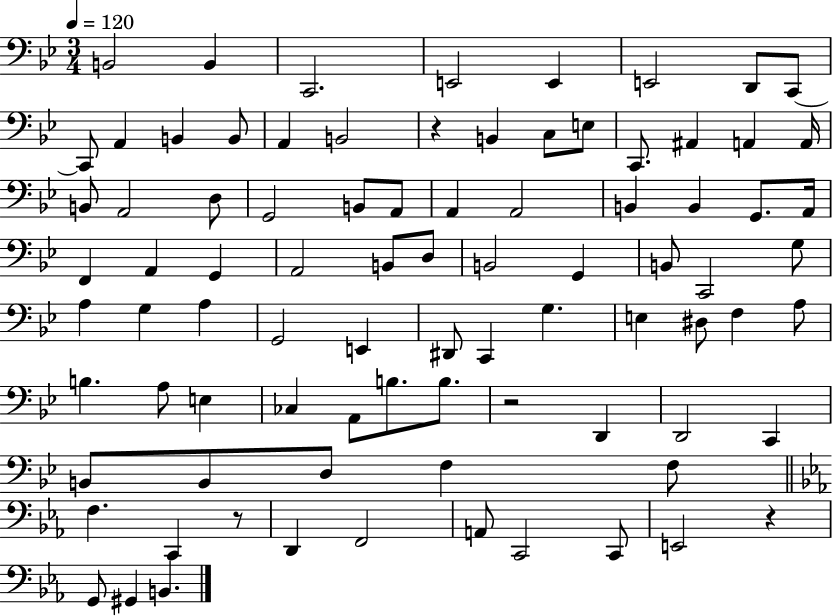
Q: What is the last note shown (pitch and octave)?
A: B2